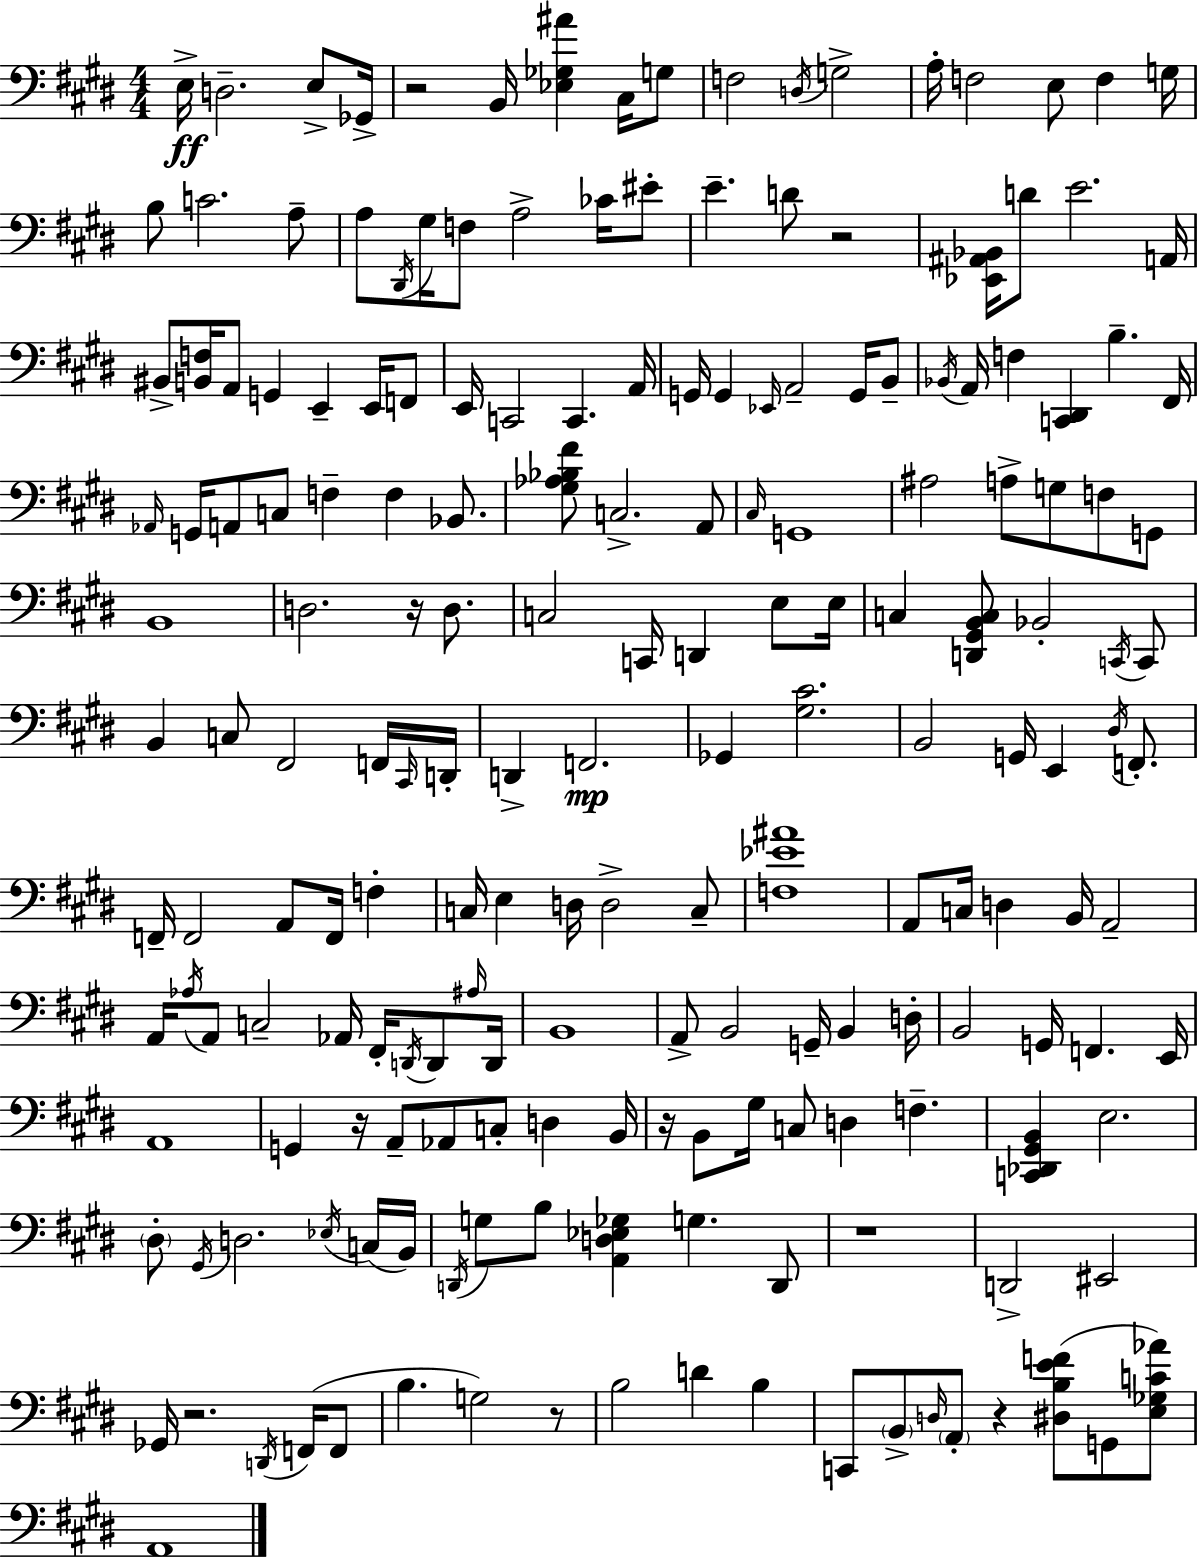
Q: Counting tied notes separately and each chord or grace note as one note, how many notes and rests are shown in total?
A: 190